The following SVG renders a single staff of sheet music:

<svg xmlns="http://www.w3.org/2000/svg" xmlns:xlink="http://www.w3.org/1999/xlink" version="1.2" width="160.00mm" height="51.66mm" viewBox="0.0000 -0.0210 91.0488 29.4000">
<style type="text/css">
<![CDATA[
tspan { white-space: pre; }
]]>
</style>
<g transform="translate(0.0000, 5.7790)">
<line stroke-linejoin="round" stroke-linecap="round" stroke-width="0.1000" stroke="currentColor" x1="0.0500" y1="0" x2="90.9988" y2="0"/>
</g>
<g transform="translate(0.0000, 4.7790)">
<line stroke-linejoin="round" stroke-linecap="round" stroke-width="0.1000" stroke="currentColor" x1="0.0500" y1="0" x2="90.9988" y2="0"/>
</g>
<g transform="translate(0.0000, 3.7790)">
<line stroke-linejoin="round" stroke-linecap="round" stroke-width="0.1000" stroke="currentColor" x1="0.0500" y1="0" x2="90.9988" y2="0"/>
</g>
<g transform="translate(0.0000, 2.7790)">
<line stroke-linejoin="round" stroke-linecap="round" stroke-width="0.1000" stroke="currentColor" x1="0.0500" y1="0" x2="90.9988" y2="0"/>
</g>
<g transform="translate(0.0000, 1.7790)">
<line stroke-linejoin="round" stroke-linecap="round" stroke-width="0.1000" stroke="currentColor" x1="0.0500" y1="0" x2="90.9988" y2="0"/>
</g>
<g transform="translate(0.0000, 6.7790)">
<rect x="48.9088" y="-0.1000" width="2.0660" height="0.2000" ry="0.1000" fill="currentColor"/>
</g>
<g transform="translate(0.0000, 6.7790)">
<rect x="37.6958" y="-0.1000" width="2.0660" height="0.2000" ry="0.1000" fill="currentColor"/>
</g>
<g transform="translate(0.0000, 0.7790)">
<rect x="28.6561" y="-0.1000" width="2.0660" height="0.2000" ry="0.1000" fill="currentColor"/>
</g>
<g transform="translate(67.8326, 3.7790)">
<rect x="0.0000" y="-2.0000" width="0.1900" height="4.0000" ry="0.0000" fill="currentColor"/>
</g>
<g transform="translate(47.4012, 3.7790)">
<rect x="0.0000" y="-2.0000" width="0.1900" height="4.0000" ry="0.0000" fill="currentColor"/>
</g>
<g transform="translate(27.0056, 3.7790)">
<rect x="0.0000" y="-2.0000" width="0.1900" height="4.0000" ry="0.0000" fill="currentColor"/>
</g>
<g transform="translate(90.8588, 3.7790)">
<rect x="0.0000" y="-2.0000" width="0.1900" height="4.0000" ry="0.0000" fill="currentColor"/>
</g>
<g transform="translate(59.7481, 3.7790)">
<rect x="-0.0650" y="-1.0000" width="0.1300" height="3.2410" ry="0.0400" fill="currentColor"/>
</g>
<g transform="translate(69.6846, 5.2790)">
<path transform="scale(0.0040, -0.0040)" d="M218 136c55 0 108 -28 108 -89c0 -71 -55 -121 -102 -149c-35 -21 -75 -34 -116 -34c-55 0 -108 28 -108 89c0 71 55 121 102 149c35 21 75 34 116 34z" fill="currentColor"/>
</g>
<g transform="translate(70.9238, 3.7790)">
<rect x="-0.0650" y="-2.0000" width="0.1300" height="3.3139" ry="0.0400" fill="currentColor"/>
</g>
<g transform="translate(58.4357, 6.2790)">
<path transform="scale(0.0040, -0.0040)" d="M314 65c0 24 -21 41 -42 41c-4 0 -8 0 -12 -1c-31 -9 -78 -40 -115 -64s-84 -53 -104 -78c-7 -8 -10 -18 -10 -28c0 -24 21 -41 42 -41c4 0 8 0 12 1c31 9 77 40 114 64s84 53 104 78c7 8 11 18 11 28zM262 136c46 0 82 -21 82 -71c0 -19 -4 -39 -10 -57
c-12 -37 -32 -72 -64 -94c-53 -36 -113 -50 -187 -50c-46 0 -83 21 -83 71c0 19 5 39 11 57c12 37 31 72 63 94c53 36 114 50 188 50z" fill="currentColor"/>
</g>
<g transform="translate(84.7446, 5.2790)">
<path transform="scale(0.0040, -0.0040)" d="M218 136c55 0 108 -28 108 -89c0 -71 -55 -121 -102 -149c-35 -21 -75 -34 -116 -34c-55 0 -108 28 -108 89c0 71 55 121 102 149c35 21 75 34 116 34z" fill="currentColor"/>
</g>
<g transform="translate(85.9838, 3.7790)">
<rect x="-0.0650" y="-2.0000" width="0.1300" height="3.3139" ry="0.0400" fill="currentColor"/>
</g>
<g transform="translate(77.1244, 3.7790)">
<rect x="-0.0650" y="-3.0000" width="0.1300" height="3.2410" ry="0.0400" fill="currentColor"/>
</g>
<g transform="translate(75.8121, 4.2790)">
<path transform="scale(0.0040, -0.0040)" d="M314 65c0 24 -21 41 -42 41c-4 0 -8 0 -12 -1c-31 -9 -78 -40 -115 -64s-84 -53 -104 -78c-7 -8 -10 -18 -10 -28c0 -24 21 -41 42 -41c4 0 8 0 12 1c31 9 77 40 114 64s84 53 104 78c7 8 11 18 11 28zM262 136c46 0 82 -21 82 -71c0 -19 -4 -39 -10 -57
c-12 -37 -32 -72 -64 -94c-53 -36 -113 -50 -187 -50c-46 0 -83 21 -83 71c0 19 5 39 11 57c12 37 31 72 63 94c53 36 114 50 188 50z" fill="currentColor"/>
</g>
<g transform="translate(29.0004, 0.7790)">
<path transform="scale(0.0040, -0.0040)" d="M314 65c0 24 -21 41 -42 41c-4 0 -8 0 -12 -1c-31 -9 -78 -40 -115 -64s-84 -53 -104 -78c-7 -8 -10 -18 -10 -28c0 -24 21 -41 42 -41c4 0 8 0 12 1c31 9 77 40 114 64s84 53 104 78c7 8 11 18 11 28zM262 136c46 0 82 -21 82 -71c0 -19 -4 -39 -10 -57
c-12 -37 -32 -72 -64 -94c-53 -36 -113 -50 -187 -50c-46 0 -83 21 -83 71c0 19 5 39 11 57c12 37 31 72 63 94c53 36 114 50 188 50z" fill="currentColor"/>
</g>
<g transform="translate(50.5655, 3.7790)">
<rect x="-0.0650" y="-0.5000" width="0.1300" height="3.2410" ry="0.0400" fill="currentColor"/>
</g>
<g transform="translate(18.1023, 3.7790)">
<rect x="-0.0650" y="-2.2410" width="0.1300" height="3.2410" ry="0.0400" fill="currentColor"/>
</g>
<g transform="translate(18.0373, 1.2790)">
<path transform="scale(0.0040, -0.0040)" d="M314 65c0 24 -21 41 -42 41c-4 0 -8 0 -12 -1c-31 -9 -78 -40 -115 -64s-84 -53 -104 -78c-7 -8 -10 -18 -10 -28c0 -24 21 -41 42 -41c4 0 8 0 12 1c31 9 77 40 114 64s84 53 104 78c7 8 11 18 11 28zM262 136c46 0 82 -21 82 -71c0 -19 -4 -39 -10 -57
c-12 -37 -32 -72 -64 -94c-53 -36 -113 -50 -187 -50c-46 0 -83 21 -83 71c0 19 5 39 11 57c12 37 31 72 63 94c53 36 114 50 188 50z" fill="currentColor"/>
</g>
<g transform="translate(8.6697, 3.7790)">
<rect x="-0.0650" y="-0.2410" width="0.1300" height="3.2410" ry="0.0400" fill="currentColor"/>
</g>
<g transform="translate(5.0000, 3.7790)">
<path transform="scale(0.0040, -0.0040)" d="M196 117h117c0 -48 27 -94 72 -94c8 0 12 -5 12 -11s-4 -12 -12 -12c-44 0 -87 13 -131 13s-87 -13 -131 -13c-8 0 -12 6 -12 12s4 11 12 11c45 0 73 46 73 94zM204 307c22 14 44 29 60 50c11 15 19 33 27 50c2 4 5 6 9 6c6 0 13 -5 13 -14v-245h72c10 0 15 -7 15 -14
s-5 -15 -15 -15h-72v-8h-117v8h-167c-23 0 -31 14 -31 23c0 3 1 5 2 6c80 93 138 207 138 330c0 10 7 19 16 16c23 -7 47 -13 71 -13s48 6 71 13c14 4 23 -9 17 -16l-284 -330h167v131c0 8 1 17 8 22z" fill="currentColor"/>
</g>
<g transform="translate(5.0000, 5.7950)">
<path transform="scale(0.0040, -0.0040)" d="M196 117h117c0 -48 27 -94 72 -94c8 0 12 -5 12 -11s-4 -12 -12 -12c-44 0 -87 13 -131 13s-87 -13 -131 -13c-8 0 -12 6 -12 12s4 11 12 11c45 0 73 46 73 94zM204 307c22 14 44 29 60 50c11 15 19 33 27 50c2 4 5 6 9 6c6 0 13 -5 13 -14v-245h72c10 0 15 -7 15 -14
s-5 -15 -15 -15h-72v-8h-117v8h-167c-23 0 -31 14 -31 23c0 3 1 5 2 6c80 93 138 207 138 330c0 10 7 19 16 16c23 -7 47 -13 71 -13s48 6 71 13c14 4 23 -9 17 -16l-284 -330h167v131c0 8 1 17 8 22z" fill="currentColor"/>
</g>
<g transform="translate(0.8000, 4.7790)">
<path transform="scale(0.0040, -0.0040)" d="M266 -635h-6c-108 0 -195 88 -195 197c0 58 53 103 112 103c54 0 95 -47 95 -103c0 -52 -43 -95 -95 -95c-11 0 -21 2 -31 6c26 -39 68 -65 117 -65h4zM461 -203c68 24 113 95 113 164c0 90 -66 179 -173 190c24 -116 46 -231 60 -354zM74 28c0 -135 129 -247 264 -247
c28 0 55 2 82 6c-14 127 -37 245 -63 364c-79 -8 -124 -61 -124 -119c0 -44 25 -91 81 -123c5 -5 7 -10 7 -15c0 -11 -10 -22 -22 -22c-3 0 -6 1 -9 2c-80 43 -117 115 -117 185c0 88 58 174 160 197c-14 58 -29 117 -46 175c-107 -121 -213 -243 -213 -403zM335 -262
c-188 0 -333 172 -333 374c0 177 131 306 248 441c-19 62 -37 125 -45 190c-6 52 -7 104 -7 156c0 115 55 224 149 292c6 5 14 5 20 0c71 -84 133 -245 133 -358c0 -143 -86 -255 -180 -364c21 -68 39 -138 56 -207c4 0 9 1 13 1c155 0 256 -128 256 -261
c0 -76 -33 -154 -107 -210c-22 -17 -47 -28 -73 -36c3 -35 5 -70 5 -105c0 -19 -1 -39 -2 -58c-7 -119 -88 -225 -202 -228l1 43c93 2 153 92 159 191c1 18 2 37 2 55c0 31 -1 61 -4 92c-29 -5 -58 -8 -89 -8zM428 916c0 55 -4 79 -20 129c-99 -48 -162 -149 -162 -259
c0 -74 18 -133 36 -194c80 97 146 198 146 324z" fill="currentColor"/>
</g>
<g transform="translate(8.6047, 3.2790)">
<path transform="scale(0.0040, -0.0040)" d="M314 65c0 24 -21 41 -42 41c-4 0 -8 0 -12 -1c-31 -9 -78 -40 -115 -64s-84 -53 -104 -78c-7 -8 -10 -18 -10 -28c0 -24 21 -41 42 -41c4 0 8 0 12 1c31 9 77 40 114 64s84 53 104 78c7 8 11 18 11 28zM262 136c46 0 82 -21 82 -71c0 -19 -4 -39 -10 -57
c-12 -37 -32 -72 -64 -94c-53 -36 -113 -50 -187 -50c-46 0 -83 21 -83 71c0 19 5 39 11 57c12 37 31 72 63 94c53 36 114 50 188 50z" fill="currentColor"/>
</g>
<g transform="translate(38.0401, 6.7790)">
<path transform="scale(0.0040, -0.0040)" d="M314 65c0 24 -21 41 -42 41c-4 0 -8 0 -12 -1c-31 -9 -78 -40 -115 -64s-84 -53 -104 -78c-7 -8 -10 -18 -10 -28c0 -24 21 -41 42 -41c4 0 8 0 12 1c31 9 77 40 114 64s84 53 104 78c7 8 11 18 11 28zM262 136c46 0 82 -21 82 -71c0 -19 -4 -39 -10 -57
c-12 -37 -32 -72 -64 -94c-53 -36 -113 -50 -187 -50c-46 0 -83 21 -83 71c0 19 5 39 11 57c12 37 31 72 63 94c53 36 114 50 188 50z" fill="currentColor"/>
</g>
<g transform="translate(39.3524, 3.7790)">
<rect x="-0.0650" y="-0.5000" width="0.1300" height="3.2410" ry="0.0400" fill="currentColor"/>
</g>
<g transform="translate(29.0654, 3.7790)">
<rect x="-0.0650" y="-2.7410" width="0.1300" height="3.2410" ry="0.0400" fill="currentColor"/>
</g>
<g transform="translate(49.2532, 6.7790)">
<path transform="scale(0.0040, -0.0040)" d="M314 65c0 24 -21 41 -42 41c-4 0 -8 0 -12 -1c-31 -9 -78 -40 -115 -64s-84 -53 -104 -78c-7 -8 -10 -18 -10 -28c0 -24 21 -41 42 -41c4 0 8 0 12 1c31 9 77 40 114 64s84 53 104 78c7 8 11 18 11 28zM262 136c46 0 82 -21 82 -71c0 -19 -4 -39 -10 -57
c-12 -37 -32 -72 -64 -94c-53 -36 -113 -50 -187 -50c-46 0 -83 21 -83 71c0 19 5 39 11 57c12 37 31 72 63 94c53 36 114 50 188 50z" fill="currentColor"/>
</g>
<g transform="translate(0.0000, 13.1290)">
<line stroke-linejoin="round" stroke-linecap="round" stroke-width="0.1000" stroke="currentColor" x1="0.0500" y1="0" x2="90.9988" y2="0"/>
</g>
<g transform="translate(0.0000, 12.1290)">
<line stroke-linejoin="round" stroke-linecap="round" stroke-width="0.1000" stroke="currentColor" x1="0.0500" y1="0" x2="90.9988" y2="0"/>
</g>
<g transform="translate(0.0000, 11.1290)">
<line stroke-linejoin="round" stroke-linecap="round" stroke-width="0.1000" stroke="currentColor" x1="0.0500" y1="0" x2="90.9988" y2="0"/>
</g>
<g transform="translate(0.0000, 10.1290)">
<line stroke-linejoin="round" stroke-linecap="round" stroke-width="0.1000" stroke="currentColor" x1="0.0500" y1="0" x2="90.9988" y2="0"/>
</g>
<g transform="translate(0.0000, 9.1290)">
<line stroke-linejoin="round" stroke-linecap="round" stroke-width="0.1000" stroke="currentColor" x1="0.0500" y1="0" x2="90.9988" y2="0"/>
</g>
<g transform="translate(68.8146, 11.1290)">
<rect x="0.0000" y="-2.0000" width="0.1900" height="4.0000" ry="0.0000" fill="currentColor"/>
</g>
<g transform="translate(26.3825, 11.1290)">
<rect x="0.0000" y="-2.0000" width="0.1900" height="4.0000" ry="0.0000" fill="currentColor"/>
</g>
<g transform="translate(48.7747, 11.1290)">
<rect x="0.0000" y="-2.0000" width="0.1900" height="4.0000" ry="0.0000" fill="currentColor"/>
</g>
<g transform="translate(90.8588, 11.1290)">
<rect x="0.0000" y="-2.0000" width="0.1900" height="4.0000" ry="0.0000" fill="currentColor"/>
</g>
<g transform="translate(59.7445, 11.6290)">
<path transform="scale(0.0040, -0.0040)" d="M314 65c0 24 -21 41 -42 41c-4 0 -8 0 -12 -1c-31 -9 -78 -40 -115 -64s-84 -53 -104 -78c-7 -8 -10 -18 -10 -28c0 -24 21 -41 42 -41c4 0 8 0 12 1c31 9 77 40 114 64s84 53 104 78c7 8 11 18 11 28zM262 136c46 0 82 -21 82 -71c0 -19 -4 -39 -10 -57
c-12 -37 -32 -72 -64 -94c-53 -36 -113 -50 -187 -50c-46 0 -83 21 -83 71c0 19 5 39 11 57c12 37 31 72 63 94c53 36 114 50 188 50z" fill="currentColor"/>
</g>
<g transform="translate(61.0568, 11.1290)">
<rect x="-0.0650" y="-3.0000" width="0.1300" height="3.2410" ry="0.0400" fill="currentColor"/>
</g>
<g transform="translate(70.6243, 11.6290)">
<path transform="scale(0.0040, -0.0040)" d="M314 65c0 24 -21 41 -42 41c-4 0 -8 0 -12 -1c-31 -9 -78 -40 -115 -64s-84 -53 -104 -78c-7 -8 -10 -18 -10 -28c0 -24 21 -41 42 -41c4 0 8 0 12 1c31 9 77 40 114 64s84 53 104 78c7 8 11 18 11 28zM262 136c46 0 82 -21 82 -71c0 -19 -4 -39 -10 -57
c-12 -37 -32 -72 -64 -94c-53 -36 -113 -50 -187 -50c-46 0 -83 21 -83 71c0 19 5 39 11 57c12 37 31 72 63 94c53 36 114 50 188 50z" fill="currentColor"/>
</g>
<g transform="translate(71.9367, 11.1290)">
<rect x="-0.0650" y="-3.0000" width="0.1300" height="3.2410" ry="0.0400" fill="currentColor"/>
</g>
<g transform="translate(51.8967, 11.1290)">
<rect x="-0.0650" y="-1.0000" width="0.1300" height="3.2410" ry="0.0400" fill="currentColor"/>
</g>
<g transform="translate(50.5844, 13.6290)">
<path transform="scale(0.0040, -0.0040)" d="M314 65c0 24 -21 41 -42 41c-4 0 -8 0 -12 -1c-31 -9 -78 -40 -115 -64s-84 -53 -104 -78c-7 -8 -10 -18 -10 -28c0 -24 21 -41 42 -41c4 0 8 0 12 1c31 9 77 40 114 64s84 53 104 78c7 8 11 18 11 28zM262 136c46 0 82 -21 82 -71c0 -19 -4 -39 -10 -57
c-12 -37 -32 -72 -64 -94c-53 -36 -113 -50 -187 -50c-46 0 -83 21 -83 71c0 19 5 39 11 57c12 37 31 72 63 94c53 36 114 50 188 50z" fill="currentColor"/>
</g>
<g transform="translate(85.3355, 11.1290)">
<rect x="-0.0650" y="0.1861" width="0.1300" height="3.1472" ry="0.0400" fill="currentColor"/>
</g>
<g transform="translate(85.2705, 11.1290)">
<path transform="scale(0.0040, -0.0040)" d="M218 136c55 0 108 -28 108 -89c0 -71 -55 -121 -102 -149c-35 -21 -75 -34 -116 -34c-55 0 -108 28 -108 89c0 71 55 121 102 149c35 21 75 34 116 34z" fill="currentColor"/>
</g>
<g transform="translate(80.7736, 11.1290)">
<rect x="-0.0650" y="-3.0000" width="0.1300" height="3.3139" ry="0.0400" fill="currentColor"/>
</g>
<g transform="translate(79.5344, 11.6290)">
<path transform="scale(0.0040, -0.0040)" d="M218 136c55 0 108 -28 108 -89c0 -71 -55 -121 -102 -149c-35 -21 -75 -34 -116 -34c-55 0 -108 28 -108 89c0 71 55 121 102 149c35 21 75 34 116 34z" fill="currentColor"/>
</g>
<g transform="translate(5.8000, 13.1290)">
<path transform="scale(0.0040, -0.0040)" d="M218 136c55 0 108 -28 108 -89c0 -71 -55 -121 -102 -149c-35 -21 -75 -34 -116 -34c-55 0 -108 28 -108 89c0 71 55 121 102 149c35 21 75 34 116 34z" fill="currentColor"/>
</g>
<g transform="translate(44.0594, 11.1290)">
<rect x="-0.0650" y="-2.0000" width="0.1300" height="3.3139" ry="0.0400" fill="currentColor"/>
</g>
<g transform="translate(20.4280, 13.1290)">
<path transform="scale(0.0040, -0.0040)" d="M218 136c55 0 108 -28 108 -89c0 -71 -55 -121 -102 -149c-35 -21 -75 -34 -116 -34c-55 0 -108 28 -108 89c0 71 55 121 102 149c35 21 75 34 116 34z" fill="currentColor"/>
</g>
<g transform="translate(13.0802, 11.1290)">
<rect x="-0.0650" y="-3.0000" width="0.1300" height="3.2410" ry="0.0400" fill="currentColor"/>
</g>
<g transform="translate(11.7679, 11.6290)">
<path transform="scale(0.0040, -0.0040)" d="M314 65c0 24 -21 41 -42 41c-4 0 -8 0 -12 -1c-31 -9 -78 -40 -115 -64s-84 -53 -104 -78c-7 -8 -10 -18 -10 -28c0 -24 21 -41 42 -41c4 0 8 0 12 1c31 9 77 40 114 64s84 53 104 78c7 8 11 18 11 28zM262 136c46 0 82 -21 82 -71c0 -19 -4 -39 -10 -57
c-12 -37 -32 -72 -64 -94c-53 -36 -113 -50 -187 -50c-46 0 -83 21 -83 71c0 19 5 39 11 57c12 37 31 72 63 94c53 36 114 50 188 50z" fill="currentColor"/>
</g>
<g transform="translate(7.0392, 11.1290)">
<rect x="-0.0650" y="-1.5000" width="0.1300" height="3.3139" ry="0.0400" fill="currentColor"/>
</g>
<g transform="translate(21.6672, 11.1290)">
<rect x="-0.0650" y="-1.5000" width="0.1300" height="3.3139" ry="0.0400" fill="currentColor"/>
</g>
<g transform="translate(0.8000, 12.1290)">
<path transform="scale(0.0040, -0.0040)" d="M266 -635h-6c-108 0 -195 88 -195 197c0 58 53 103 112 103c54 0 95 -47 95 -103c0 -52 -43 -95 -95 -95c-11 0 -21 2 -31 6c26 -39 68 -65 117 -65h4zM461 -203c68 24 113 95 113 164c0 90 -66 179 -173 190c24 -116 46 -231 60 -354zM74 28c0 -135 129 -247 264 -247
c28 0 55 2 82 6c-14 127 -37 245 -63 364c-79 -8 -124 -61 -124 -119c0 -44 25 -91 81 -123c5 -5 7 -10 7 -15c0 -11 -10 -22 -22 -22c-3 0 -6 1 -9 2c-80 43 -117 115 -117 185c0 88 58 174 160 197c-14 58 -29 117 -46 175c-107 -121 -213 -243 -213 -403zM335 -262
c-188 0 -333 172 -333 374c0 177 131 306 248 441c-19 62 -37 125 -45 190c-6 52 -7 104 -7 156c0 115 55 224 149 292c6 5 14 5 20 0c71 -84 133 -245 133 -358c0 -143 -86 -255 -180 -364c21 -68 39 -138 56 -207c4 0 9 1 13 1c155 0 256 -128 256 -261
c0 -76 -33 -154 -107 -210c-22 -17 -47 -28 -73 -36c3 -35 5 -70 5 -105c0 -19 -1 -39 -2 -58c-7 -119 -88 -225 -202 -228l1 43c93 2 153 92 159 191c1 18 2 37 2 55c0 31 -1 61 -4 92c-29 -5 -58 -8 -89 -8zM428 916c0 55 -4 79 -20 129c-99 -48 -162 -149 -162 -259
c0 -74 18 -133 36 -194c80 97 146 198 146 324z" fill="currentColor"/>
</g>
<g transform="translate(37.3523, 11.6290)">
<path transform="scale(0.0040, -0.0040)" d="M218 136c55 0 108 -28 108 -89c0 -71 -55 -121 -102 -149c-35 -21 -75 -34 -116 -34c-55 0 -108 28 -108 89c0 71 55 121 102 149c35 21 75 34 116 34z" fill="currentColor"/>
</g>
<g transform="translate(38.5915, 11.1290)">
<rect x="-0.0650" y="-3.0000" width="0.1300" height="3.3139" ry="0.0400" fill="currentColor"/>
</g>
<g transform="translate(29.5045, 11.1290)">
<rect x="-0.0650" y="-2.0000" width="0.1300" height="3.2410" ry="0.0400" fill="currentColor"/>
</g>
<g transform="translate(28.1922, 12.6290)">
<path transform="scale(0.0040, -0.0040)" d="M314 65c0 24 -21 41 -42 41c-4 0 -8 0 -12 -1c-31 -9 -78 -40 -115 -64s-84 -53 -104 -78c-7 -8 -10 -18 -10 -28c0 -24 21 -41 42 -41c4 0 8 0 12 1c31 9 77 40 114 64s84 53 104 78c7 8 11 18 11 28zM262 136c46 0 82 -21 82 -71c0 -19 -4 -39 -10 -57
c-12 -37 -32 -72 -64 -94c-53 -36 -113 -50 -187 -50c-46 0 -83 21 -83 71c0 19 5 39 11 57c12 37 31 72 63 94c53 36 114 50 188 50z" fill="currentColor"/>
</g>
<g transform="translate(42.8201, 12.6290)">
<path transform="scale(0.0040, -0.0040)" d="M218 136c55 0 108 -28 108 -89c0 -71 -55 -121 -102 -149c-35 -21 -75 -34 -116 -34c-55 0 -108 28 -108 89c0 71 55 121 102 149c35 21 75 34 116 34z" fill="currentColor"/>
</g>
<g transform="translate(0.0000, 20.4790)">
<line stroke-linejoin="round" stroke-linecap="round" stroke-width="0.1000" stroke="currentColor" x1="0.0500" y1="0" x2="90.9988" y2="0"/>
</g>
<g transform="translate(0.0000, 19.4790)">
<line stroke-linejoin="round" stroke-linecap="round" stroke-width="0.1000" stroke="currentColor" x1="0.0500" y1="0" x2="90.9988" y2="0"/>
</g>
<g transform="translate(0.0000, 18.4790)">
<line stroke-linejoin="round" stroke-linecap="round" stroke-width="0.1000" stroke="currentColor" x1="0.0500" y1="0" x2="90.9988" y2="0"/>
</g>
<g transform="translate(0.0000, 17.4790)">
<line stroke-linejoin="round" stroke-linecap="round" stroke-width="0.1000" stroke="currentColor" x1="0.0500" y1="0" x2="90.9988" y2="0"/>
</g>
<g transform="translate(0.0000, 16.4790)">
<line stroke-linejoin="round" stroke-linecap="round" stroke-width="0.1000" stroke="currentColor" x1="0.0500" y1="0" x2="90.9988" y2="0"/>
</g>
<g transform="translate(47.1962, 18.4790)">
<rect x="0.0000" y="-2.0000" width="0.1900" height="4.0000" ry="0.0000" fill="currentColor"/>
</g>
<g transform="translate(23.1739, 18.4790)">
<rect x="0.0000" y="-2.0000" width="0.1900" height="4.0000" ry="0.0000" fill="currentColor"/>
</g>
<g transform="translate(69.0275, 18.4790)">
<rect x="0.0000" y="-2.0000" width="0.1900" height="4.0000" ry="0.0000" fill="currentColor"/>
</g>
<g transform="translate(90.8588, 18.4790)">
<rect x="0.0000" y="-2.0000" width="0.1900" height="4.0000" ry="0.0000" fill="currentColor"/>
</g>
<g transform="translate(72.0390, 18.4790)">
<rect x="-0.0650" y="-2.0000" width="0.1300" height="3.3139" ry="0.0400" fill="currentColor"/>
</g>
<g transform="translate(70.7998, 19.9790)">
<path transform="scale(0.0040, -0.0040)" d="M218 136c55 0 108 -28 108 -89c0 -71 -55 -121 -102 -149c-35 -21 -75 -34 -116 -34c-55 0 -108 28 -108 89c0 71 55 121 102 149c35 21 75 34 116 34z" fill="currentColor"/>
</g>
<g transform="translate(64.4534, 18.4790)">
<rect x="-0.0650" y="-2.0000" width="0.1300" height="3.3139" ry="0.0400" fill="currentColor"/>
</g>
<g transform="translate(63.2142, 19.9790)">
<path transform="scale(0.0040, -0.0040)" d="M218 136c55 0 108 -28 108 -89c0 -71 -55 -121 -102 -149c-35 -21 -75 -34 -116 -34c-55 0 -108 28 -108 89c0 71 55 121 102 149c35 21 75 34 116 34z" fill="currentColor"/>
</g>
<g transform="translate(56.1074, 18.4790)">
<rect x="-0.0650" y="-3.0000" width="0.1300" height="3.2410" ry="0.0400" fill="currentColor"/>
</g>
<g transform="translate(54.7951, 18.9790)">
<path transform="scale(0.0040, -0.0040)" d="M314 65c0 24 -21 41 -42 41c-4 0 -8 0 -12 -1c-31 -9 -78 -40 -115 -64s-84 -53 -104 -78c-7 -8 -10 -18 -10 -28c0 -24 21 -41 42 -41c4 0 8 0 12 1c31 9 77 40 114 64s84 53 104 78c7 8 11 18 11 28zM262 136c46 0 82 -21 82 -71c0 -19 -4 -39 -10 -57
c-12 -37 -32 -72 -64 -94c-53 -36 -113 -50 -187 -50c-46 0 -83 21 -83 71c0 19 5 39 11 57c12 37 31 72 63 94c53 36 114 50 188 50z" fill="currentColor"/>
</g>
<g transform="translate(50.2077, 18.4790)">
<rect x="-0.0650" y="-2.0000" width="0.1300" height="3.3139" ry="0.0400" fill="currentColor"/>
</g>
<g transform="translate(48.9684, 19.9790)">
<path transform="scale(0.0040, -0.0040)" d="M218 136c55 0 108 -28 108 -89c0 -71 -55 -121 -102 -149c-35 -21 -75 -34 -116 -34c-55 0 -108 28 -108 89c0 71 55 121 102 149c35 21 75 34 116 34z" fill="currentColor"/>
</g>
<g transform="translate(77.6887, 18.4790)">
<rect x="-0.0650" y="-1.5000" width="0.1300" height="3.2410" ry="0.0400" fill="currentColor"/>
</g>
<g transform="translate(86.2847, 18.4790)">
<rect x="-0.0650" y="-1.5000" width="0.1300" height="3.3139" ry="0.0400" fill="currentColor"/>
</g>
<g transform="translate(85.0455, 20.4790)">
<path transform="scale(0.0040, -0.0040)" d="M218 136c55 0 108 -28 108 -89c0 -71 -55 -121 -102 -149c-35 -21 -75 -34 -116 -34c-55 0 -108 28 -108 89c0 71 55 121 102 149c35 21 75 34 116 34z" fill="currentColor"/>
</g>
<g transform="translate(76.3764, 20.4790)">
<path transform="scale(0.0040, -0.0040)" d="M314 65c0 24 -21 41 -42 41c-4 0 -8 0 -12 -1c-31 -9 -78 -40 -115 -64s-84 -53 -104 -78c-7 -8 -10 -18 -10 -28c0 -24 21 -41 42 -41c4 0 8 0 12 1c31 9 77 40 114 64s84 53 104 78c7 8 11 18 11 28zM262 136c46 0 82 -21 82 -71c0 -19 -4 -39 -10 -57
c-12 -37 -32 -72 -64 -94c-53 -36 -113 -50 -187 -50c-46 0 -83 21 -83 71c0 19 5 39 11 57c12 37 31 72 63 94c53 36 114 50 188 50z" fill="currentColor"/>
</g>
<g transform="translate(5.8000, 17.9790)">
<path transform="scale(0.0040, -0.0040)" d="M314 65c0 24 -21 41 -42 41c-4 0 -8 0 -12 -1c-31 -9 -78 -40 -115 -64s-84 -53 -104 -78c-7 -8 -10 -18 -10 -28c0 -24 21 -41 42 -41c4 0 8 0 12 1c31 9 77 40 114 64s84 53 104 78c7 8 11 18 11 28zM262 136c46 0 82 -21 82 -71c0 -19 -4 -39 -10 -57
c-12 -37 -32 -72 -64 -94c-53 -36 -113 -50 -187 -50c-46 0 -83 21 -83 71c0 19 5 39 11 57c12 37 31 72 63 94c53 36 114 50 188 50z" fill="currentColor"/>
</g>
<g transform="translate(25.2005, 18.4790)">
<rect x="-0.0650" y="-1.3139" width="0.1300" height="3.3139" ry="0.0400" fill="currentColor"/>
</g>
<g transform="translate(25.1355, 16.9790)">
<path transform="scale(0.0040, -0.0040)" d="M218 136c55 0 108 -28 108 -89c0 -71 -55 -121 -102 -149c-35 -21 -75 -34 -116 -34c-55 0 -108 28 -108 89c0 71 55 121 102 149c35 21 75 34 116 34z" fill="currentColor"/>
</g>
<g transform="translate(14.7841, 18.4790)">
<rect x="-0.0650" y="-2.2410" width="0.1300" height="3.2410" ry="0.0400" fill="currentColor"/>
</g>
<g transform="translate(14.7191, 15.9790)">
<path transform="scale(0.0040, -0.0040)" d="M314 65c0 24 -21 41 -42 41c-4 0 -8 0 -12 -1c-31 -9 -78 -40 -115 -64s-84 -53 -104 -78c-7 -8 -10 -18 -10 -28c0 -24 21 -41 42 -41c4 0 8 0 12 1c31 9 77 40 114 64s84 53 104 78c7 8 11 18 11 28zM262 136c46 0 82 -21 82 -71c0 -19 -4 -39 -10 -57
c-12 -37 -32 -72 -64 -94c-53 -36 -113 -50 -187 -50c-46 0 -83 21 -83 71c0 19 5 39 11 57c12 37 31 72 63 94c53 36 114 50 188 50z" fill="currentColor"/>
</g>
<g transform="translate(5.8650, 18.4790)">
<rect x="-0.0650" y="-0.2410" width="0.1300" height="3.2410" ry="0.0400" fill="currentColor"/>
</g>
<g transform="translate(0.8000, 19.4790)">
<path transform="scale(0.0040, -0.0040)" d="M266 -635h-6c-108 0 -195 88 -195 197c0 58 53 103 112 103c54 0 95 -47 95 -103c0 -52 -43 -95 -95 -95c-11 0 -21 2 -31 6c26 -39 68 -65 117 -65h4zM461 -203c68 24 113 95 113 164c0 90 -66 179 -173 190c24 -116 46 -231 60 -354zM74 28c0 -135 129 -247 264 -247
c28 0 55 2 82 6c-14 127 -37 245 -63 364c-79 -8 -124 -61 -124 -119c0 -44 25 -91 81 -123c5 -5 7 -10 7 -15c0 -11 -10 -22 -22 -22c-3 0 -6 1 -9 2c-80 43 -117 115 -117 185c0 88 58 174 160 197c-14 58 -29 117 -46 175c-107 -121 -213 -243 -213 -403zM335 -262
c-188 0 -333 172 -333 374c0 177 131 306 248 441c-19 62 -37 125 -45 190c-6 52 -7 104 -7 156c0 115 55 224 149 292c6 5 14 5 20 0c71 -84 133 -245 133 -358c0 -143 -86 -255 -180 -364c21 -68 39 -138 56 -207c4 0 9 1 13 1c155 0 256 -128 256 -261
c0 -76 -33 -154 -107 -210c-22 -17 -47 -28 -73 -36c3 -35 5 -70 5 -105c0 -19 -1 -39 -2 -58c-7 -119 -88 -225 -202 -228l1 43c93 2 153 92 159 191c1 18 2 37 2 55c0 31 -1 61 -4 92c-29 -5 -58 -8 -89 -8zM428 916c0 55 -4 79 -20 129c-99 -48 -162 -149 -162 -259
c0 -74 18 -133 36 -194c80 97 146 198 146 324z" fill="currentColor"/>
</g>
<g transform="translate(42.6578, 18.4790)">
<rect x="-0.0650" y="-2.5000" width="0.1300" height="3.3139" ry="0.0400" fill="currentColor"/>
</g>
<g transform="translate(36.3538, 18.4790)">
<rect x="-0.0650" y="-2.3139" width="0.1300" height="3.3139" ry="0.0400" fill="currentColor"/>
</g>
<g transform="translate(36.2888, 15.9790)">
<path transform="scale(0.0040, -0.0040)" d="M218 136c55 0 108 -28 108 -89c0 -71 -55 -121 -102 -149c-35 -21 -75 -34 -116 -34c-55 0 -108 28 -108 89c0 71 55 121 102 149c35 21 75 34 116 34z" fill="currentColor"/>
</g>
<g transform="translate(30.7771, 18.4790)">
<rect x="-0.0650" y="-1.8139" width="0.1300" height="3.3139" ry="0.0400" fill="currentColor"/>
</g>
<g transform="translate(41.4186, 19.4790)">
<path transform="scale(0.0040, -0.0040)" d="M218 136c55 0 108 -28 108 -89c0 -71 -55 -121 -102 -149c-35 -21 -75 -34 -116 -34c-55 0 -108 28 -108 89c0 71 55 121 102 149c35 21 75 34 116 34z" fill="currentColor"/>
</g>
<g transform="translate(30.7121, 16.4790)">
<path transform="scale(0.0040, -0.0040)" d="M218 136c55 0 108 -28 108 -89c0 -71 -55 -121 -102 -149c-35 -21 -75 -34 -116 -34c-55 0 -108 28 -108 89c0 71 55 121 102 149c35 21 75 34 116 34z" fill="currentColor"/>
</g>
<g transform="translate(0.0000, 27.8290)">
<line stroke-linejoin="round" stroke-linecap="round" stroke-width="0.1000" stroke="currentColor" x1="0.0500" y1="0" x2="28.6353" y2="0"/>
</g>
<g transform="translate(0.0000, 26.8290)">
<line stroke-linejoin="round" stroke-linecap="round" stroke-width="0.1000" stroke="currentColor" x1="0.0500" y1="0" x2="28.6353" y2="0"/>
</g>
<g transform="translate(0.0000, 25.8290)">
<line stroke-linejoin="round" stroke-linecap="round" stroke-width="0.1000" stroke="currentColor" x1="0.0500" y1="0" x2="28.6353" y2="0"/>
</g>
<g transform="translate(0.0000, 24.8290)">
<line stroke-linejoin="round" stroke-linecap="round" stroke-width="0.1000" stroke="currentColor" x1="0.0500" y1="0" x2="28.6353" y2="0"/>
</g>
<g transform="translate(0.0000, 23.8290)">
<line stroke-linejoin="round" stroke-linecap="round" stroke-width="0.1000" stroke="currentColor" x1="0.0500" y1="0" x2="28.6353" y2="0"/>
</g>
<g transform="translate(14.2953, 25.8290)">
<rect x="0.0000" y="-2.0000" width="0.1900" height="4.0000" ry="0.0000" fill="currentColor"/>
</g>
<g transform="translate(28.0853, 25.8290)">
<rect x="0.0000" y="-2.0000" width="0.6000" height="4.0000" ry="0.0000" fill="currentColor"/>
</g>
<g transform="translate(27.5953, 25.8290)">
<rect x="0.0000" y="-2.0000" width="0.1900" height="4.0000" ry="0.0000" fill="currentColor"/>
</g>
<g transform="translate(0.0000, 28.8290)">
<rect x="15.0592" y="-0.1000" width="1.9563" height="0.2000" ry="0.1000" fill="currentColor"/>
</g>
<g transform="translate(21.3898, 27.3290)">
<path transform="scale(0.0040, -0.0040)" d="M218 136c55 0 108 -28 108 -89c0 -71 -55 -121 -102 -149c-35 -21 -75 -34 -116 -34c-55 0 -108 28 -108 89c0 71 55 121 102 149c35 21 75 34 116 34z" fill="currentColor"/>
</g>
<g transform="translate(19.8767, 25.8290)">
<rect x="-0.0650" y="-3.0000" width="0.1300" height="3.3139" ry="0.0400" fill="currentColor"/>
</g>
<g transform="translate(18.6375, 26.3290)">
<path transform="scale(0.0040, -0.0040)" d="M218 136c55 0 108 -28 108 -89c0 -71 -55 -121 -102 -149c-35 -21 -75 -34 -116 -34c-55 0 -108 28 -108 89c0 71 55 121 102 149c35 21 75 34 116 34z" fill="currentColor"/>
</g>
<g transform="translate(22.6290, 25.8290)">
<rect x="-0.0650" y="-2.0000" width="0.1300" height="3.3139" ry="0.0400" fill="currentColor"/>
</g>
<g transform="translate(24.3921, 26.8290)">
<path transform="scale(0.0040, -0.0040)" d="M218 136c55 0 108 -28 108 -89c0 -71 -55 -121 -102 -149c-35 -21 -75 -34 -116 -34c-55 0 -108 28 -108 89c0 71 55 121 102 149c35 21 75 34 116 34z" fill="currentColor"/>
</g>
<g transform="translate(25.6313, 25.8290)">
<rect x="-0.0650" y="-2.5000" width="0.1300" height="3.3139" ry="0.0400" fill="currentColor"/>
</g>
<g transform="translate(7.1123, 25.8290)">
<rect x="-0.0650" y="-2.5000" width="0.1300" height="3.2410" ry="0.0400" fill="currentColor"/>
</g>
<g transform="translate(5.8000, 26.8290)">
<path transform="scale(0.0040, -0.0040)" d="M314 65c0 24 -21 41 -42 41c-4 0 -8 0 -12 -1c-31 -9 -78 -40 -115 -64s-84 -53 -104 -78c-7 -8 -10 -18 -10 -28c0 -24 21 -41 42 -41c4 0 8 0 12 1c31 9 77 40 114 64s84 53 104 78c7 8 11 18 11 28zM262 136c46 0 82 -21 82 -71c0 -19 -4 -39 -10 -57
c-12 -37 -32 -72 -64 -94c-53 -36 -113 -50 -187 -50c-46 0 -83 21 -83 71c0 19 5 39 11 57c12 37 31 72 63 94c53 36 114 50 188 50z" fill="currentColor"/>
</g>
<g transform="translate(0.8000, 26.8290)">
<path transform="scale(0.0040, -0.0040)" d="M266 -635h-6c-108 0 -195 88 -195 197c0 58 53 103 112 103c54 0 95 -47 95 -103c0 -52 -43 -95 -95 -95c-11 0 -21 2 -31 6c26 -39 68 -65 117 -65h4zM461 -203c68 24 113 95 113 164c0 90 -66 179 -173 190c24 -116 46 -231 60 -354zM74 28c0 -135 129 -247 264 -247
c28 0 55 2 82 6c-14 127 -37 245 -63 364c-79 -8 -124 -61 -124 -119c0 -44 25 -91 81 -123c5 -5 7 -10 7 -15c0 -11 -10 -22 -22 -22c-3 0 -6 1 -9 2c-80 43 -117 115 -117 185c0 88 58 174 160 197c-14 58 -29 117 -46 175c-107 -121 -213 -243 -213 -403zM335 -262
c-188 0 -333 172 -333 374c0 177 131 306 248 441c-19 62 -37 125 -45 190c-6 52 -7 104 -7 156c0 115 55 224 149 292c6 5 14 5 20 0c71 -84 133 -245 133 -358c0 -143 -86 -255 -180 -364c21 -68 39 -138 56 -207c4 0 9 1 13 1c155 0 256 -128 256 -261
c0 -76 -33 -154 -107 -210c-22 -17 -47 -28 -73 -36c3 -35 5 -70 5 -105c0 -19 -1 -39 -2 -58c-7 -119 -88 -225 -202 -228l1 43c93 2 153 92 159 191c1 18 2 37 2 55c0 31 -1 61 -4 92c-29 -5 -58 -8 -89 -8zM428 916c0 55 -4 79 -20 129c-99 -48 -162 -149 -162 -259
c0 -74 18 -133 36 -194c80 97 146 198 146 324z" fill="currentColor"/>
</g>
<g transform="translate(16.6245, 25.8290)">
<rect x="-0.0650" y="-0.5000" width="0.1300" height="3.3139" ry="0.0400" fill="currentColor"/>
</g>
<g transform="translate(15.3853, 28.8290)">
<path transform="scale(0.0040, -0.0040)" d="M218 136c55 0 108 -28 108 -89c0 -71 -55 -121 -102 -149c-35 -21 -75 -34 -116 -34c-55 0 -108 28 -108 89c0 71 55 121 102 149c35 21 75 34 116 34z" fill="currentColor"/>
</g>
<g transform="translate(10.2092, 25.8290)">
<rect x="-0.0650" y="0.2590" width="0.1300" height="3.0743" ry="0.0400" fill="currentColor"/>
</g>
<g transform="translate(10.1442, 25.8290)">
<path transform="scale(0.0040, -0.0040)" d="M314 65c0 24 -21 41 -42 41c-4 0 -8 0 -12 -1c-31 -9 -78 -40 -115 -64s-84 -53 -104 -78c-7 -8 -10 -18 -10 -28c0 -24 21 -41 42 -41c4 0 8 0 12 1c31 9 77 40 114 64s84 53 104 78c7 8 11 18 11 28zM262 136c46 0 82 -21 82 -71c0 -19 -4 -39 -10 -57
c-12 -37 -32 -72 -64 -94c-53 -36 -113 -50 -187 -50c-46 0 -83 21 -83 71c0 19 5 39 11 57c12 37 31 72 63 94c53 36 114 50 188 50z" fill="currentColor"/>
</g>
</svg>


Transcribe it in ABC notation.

X:1
T:
M:4/4
L:1/8
K:C
c4 g4 | a4 C4 | C4 D4 | F2 A4 F2 |
E2 A4 E2 | F4 A2 F2 | D4 A4 | A4 A2 B2 |
c4 g4 | e2 f2 g2 G2 | F2 A4 F2 | F2 E4 E2 |
G4 B4 | C2 A2 F2 G2 |]